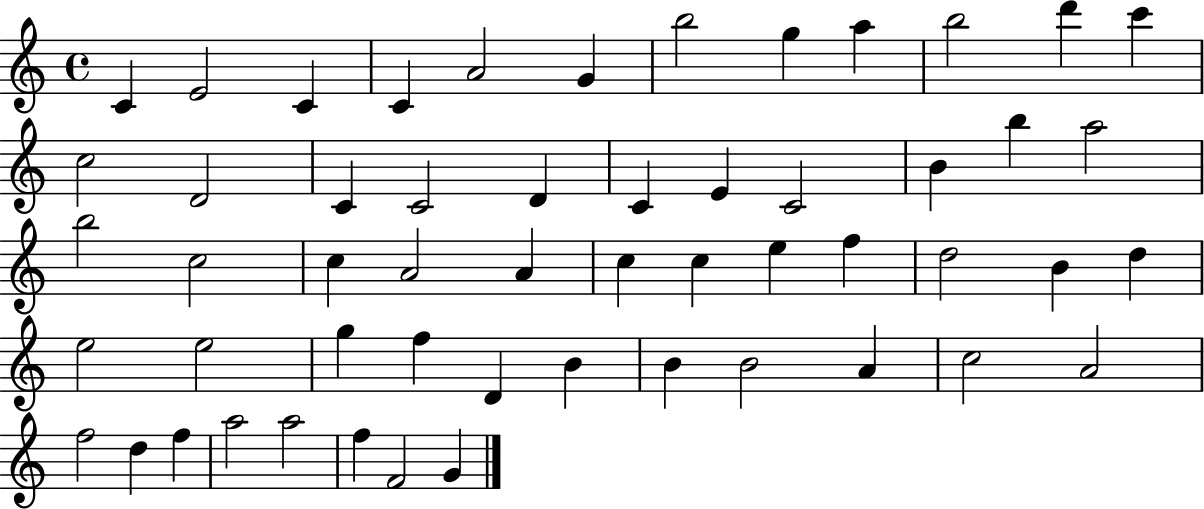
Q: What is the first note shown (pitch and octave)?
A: C4